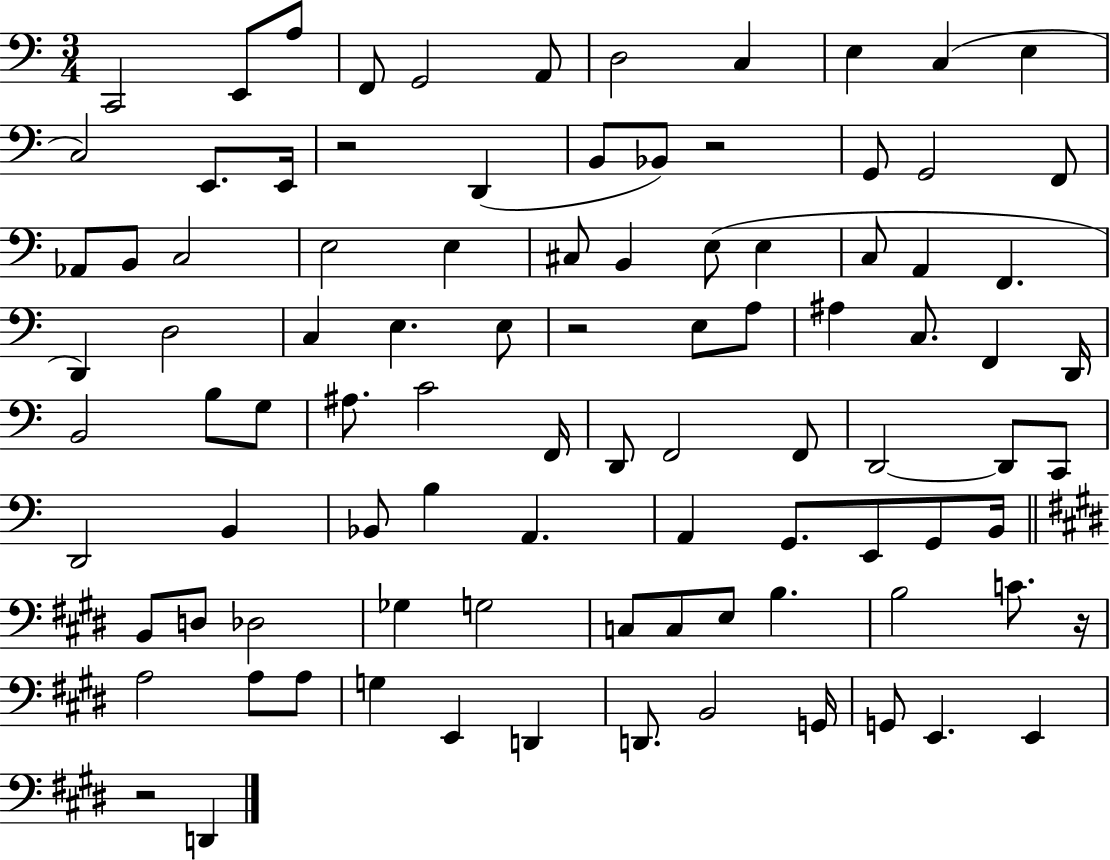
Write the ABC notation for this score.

X:1
T:
M:3/4
L:1/8
K:C clef=bass
C,,4 E,, A, | F,, G,,4 A,, | D,4 C,2 | E,2 (C,2 E,2 |
C,4) E,,3/2 E,,/2 | z4 (D,,2 | B,, _B,,) z4 | G,, G,,4 F,, |
_A,, B,, C,4 | E,4 E,2 | ^C, B,,2 (E, E,2 | C, A,,2 F,,3 |
D,,2) D,4 | C,2 E,3 E, | z4 E, A, | ^A,2 C,3/2 F,,2 D,,/2 |
B,,4 B, G, | ^A,3/2 C4 F,,/2 | D,, F,,4 F,, | D,,4- D,, C,, |
D,,4 B,,2 | _B,, =B,2 A,,3 | A,,2 G,,3/2 E,, G,, B,,/2 ||
K:E clef=bass
B,, =D, _D,4 | _G,2 =G,4 | =C, =C, E, B,3 | B,4 =C3/2 z/2 |
A,4 A, A, | =G,2 E,,2 =D,,2 | =D,,3/2 B,,4 =G,,/2 | =G,, E,,3 E,,2 |
z4 =D,,2 |]